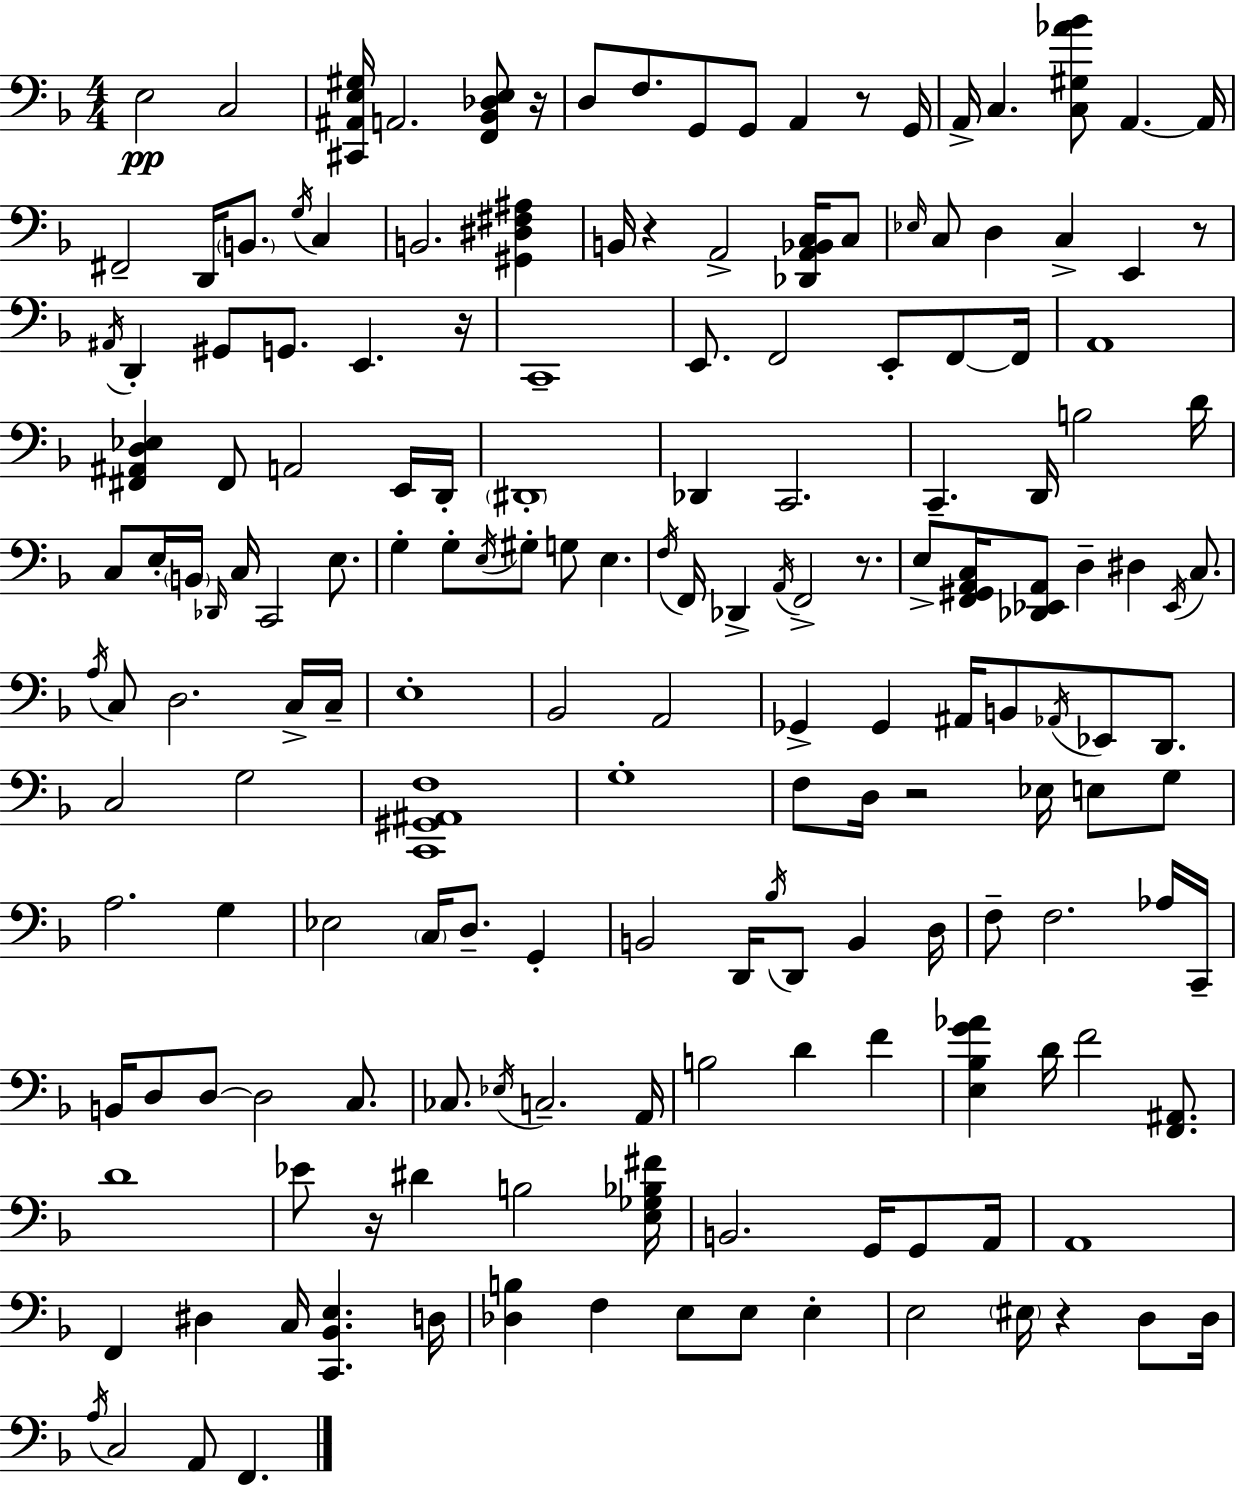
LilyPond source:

{
  \clef bass
  \numericTimeSignature
  \time 4/4
  \key d \minor
  e2\pp c2 | <cis, ais, e gis>16 a,2. <f, bes, des e>8 r16 | d8 f8. g,8 g,8 a,4 r8 g,16 | a,16-> c4. <c gis aes' bes'>8 a,4.~ a,16 | \break fis,2-- d,16 \parenthesize b,8. \acciaccatura { g16 } c4 | b,2. <gis, dis fis ais>4 | b,16 r4 a,2-> <des, a, bes, c>16 c8 | \grace { ees16 } c8 d4 c4-> e,4 r8 | \break \acciaccatura { ais,16 } d,4-. gis,8 g,8. e,4. r16 | c,1-- | e,8. f,2 e,8-. f,8~ f,16 | a,1 | \break <fis, ais, d ees>4 fis,8 a,2 e,16 d,16-. | \parenthesize dis,1-. | des,4 c,2. | c,4.-- d,16 b2 d'16 | \break c8 e16-. \parenthesize b,16 \grace { des,16 } c16 c,2 e8. | g4-. g8-. \acciaccatura { e16 } gis8-. g8 e4. | \acciaccatura { f16 } f,16 des,4-> \acciaccatura { a,16 } f,2-> r8. | e8-> <f, gis, a, c>16 <des, ees, a,>8 d4-- dis4 \acciaccatura { ees,16 } c8. | \break \acciaccatura { a16 } c8 d2. c16-> c16-- | e1-. | bes,2 a,2 | ges,4-> ges,4 ais,16 b,8 \acciaccatura { aes,16 } ees,8 d,8. | \break c2 g2 | <c, gis, ais, f>1 | g1-. | f8 d16 r2 ees16 e8 g8 | \break a2. g4 | ees2 \parenthesize c16 d8.-- g,4-. | b,2 d,16 \acciaccatura { bes16 } d,8 b,4 d16 | f8-- f2. aes16 c,16-- | \break b,16 d8 d8~ d2 c8. | ces8. \acciaccatura { ees16 } c2.-- a,16 | b2 d'4 f'4 | <e bes g' aes'>4 d'16 f'2 <f, ais,>8. | \break d'1 | ees'8 r16 dis'4 b2 <e ges bes fis'>16 | b,2. g,16 g,8 a,16 | a,1 | \break f,4 dis4 c16 <c, bes, e>4. d16 | <des b>4 f4 e8 e8 e4-. | e2 \parenthesize eis16 r4 d8 d16 | \acciaccatura { a16 } c2 a,8 f,4. | \break \bar "|."
}